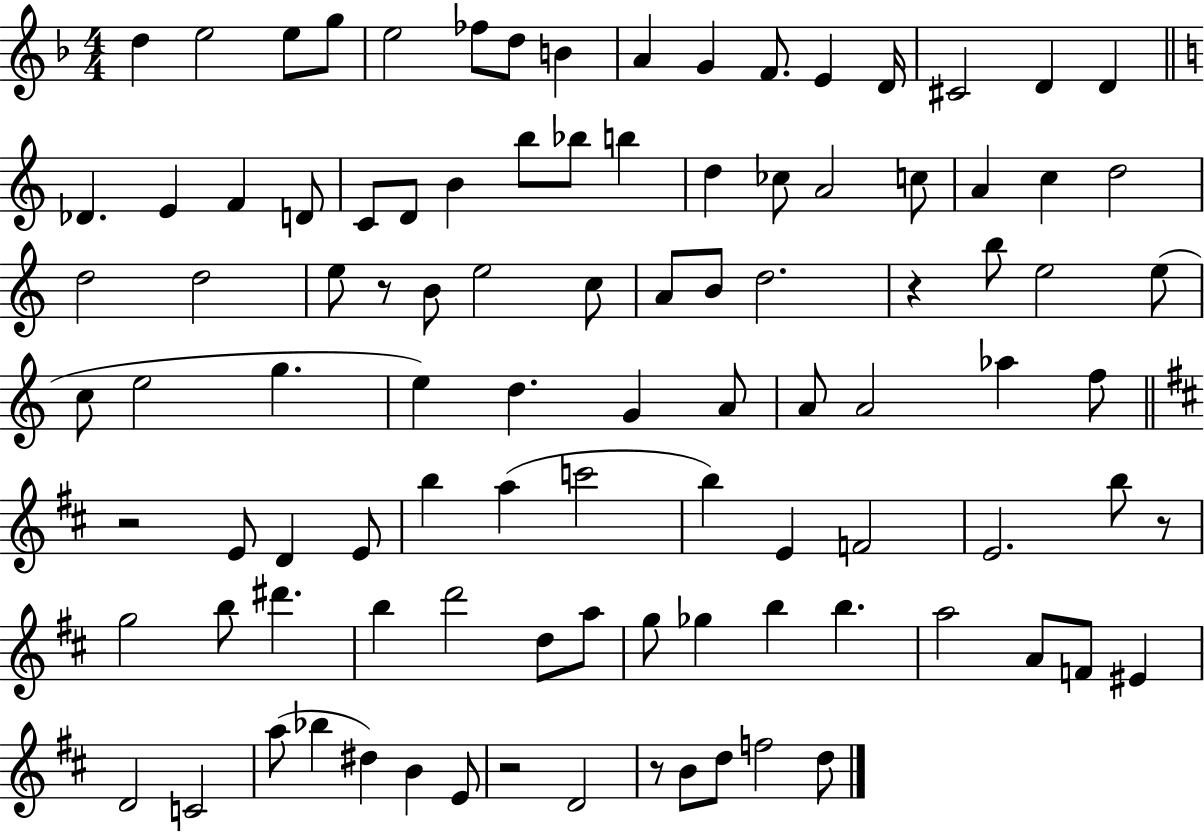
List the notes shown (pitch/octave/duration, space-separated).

D5/q E5/h E5/e G5/e E5/h Fb5/e D5/e B4/q A4/q G4/q F4/e. E4/q D4/s C#4/h D4/q D4/q Db4/q. E4/q F4/q D4/e C4/e D4/e B4/q B5/e Bb5/e B5/q D5/q Cb5/e A4/h C5/e A4/q C5/q D5/h D5/h D5/h E5/e R/e B4/e E5/h C5/e A4/e B4/e D5/h. R/q B5/e E5/h E5/e C5/e E5/h G5/q. E5/q D5/q. G4/q A4/e A4/e A4/h Ab5/q F5/e R/h E4/e D4/q E4/e B5/q A5/q C6/h B5/q E4/q F4/h E4/h. B5/e R/e G5/h B5/e D#6/q. B5/q D6/h D5/e A5/e G5/e Gb5/q B5/q B5/q. A5/h A4/e F4/e E#4/q D4/h C4/h A5/e Bb5/q D#5/q B4/q E4/e R/h D4/h R/e B4/e D5/e F5/h D5/e